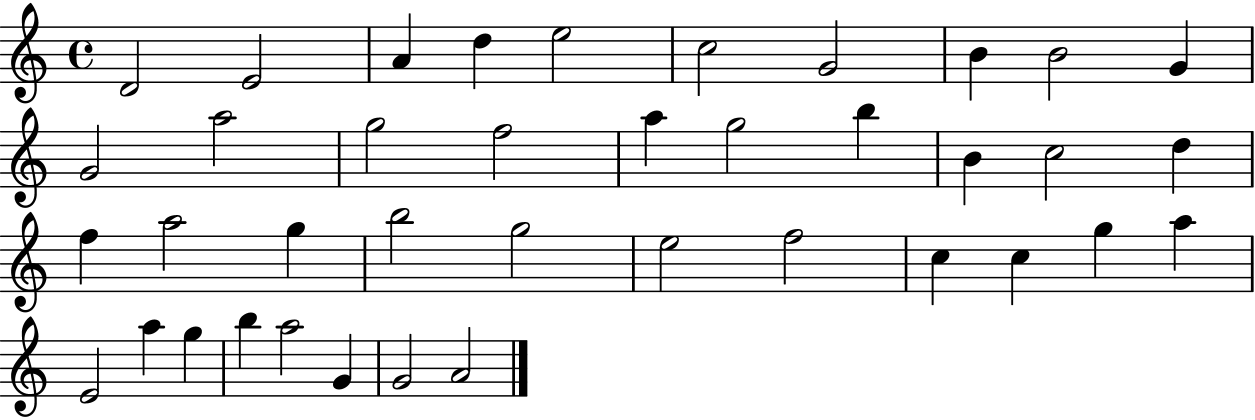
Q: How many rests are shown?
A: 0